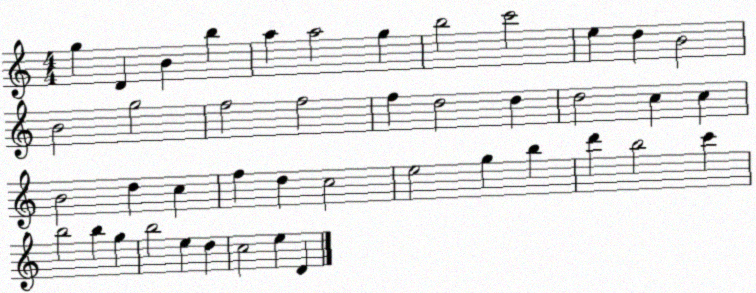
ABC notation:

X:1
T:
M:4/4
L:1/8
K:C
g2 D2 B2 b2 | a2 a4 g2 | b4 c'4 | e2 d2 B4 |
B4 g4 | f4 f4 | f2 d4 d2 | d4 c2 c2 |
B4 d2 c2 | f2 d2 c4 | e4 g2 b2 | d'2 b4 c'2 |
b4 b2 g2 | b4 e2 d2 | c4 e2 D2 |]